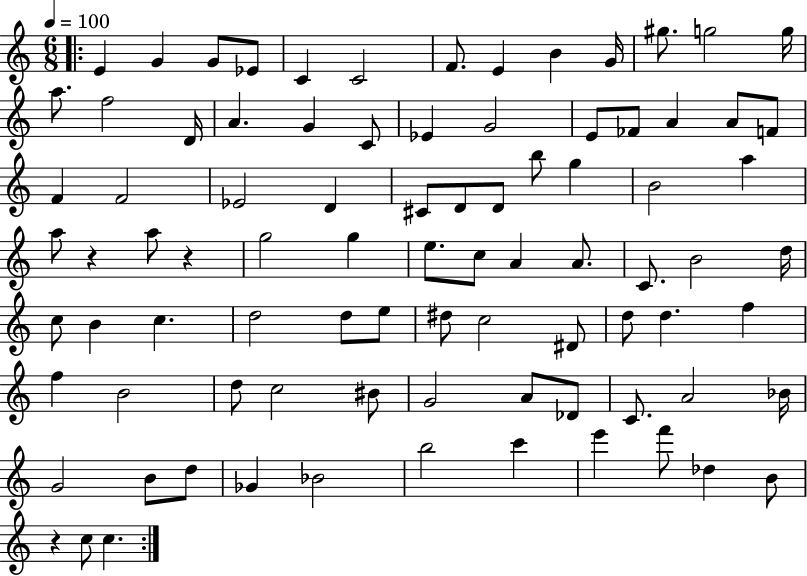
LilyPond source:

{
  \clef treble
  \numericTimeSignature
  \time 6/8
  \key c \major
  \tempo 4 = 100
  \repeat volta 2 { \bar ".|:" e'4 g'4 g'8 ees'8 | c'4 c'2 | f'8. e'4 b'4 g'16 | gis''8. g''2 g''16 | \break a''8. f''2 d'16 | a'4. g'4 c'8 | ees'4 g'2 | e'8 fes'8 a'4 a'8 f'8 | \break f'4 f'2 | ees'2 d'4 | cis'8 d'8 d'8 b''8 g''4 | b'2 a''4 | \break a''8 r4 a''8 r4 | g''2 g''4 | e''8. c''8 a'4 a'8. | c'8. b'2 d''16 | \break c''8 b'4 c''4. | d''2 d''8 e''8 | dis''8 c''2 dis'8 | d''8 d''4. f''4 | \break f''4 b'2 | d''8 c''2 bis'8 | g'2 a'8 des'8 | c'8. a'2 bes'16 | \break g'2 b'8 d''8 | ges'4 bes'2 | b''2 c'''4 | e'''4 f'''8 des''4 b'8 | \break r4 c''8 c''4. | }
}